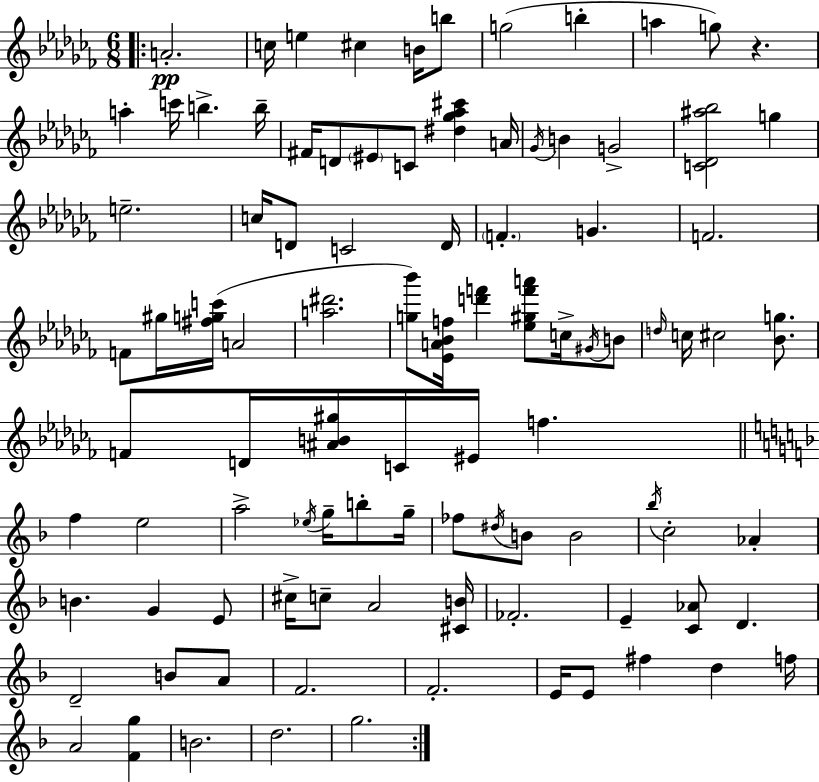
A4/h. C5/s E5/q C#5/q B4/s B5/e G5/h B5/q A5/q G5/e R/q. A5/q C6/s B5/q. B5/s F#4/s D4/e E#4/e C4/e [D#5,Gb5,Ab5,C#6]/q A4/s {Gb4/s} B4/q G4/h [C4,Db4,A#5,Bb5]/h G5/q E5/h. C5/s D4/e C4/h D4/s F4/q. G4/q. F4/h. F4/e G#5/s [F#5,G5,C6]/s A4/h [A5,D#6]/h. [G5,Bb6]/e [Eb4,A4,Bb4,F5]/s [D6,F6]/q [Eb5,G#5,F6,A6]/e C5/s {G#4/s} B4/e {D5/s} C5/s C#5/h [Bb4,G5]/e. F4/e D4/s [A#4,B4,G#5]/s C4/s E#4/s F5/q. F5/q E5/h A5/h {Eb5/s} G5/s B5/e G5/s Fb5/e {D#5/s} B4/e B4/h {Bb5/s} C5/h Ab4/q B4/q. G4/q E4/e C#5/s C5/e A4/h [C#4,B4]/s Fb4/h. E4/q [C4,Ab4]/e D4/q. D4/h B4/e A4/e F4/h. F4/h. E4/s E4/e F#5/q D5/q F5/s A4/h [F4,G5]/q B4/h. D5/h. G5/h.